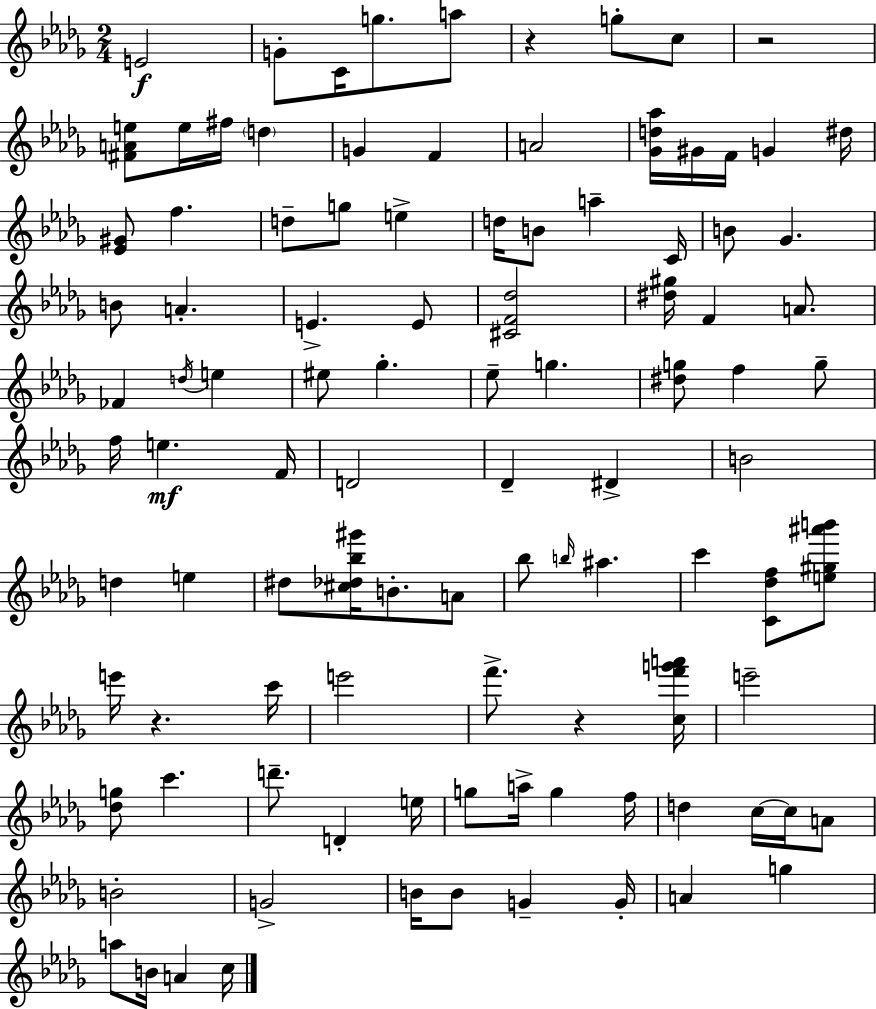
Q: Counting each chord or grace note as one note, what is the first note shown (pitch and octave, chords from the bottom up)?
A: E4